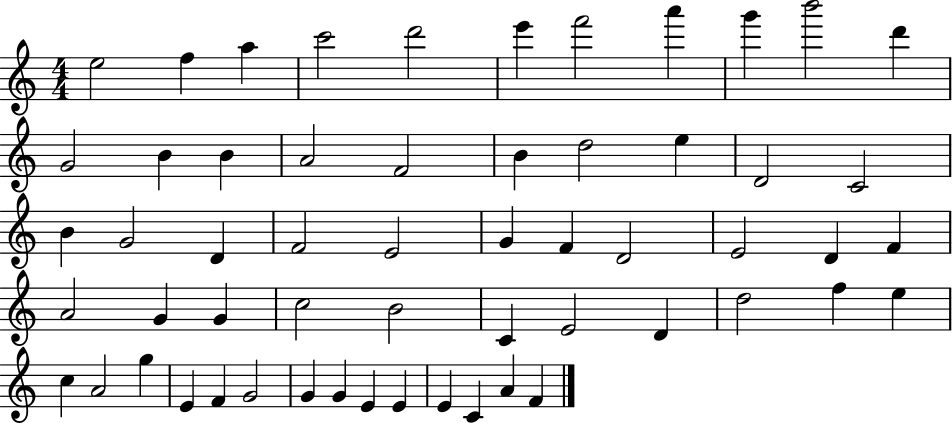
{
  \clef treble
  \numericTimeSignature
  \time 4/4
  \key c \major
  e''2 f''4 a''4 | c'''2 d'''2 | e'''4 f'''2 a'''4 | g'''4 b'''2 d'''4 | \break g'2 b'4 b'4 | a'2 f'2 | b'4 d''2 e''4 | d'2 c'2 | \break b'4 g'2 d'4 | f'2 e'2 | g'4 f'4 d'2 | e'2 d'4 f'4 | \break a'2 g'4 g'4 | c''2 b'2 | c'4 e'2 d'4 | d''2 f''4 e''4 | \break c''4 a'2 g''4 | e'4 f'4 g'2 | g'4 g'4 e'4 e'4 | e'4 c'4 a'4 f'4 | \break \bar "|."
}